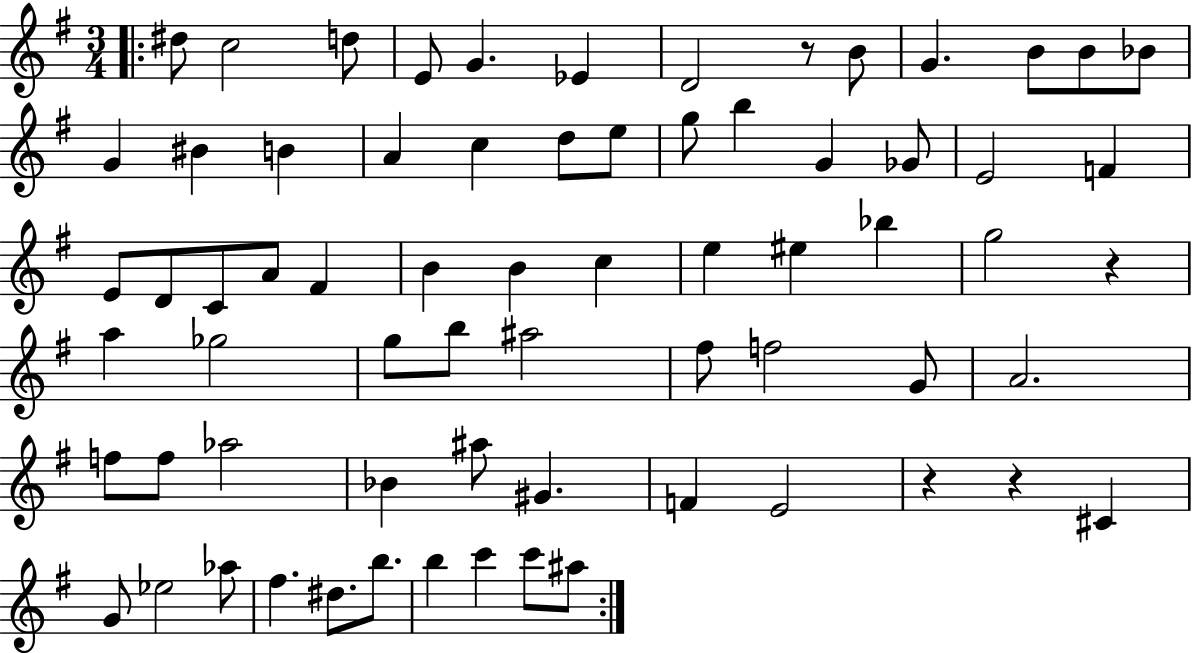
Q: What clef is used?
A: treble